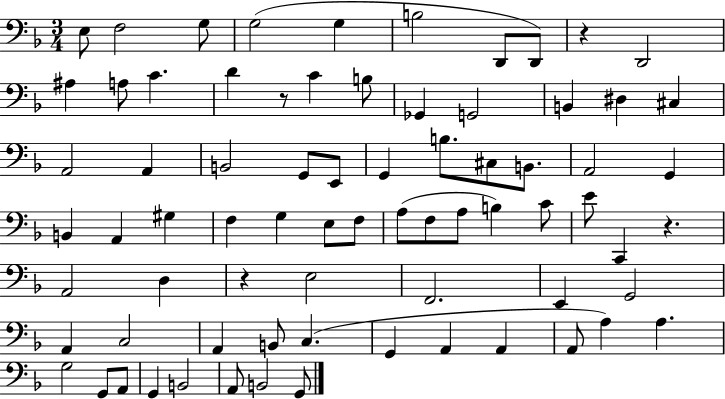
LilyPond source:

{
  \clef bass
  \numericTimeSignature
  \time 3/4
  \key f \major
  e8 f2 g8 | g2( g4 | b2 d,8 d,8) | r4 d,2 | \break ais4 a8 c'4. | d'4 r8 c'4 b8 | ges,4 g,2 | b,4 dis4 cis4 | \break a,2 a,4 | b,2 g,8 e,8 | g,4 b8. cis8 b,8. | a,2 g,4 | \break b,4 a,4 gis4 | f4 g4 e8 f8 | a8( f8 a8 b4) c'8 | e'8 c,4 r4. | \break a,2 d4 | r4 e2 | f,2. | e,4 g,2 | \break a,4 c2 | a,4 b,8 c4.( | g,4 a,4 a,4 | a,8 a4) a4. | \break g2 g,8 a,8 | g,4 b,2 | a,8 b,2 g,8 | \bar "|."
}